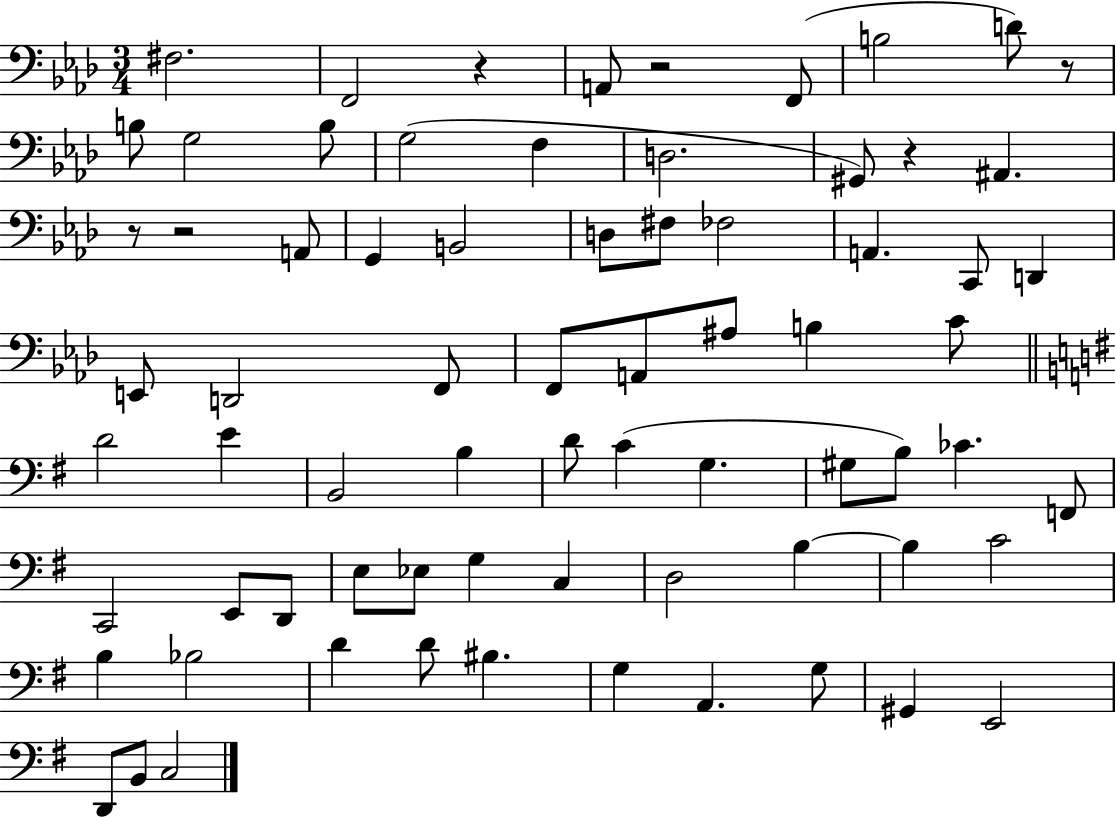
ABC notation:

X:1
T:
M:3/4
L:1/8
K:Ab clef=bass
^F,6 | F,,4 z2 | =A,, z4 (F,, | =B,4 =D) z |
=B, G,4 =B, | (G,4 F,2 | =D,6 | ^G,,) z2 ^A,,3 |
z z4 =A,, | G,,2 =B,,4 | =D, ^F, _F,4 | =A,,3 C,, =D,,2 |
=E,, =D,,4 F,, | F,, =A,, ^A, =B,2 C ||
K:Em clef=bass
D4 E2 | B,,4 B,2 | D (C2 G,3 | ^G, B,) _C3 =F,, |
C,,4 E,, D,, | E, _E, G,2 C,2 | D,4 B,2- | B,2 C4 |
B,2 _B,4 | D2 D ^B,3 | G,2 A,,3 G, | ^G,,2 E,,4 |
D,, B,, C,4 |]